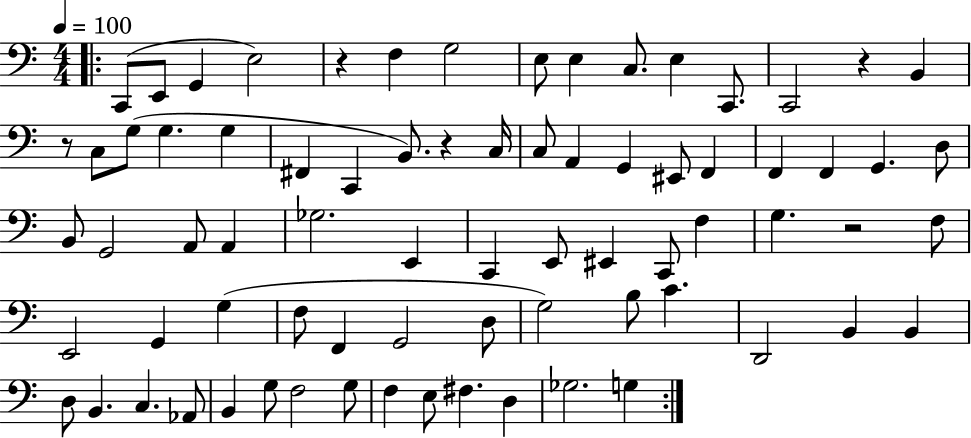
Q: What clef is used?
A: bass